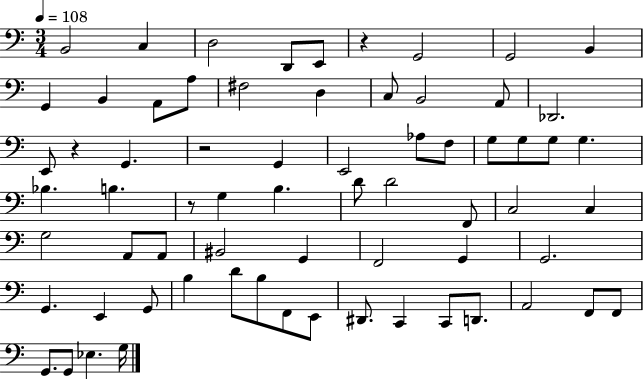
B2/h C3/q D3/h D2/e E2/e R/q G2/h G2/h B2/q G2/q B2/q A2/e A3/e F#3/h D3/q C3/e B2/h A2/e Db2/h. E2/e R/q G2/q. R/h G2/q E2/h Ab3/e F3/e G3/e G3/e G3/e G3/q. Bb3/q. B3/q. R/e G3/q B3/q. D4/e D4/h F2/e C3/h C3/q G3/h A2/e A2/e B#2/h G2/q F2/h G2/q G2/h. G2/q. E2/q G2/e B3/q D4/e B3/e F2/e E2/e D#2/e. C2/q C2/e D2/e. A2/h F2/e F2/e G2/e. G2/e Eb3/q. G3/s